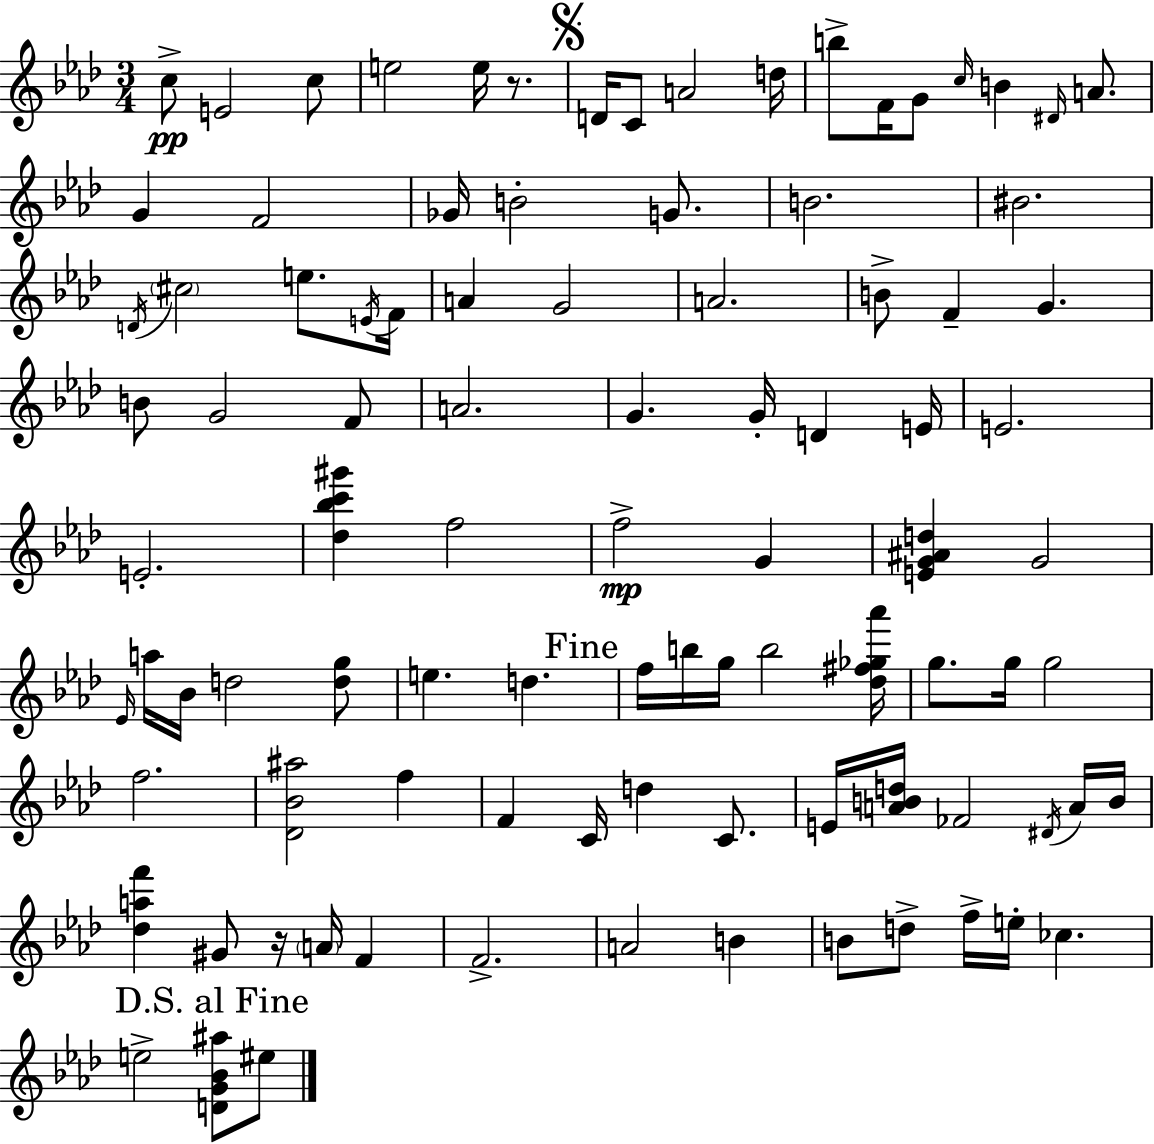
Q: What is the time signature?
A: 3/4